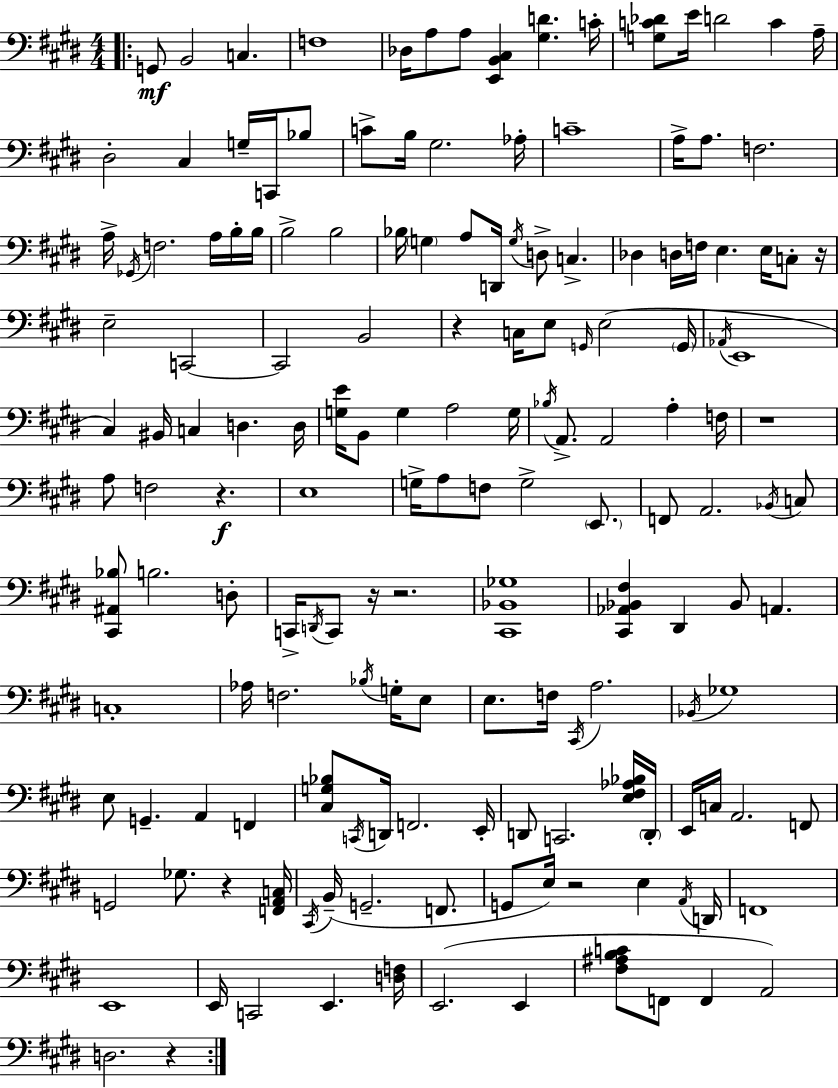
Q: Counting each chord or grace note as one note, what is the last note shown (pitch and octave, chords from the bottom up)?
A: D3